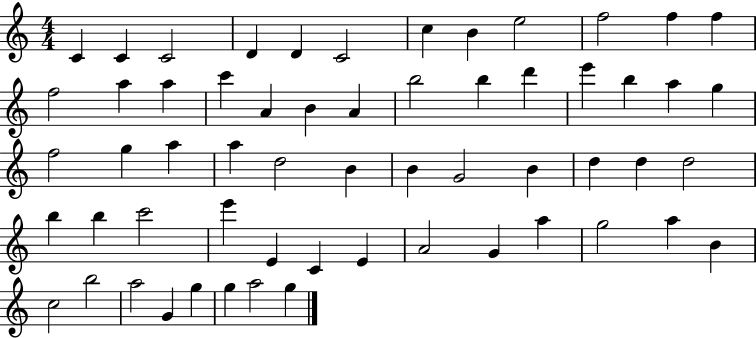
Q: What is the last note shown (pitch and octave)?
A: G5